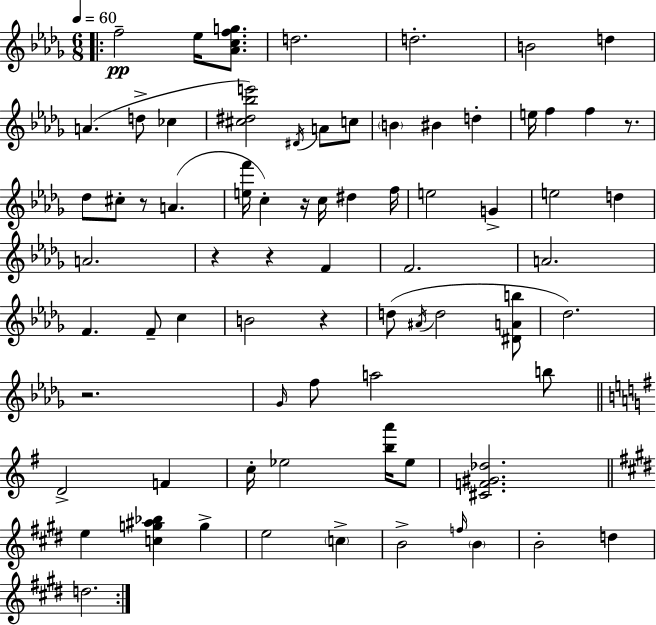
F5/h Eb5/s [Ab4,C5,F5,G5]/e. D5/h. D5/h. B4/h D5/q A4/q. D5/e Cb5/q [C#5,D#5,Bb5,E6]/h {D#4/s} A4/e C5/e B4/q B#4/q D5/q E5/s F5/q F5/q R/e. Db5/e C#5/e R/e A4/q. [E5,F6]/s C5/q R/s C5/s D#5/q F5/s E5/h G4/q E5/h D5/q A4/h. R/q R/q F4/q F4/h. A4/h. F4/q. F4/e C5/q B4/h R/q D5/e {A#4/s} D5/h [D#4,A4,B5]/e Db5/h. R/h. {Gb4/s} F5/e A5/h B5/e D4/h F4/q C5/s Eb5/h [B5,A6]/s Eb5/e [C#4,F4,G#4,Db5]/h. E5/q [C5,G5,A#5,Bb5]/q G5/q E5/h C5/q B4/h {F5/s} B4/q B4/h D5/q D5/h.